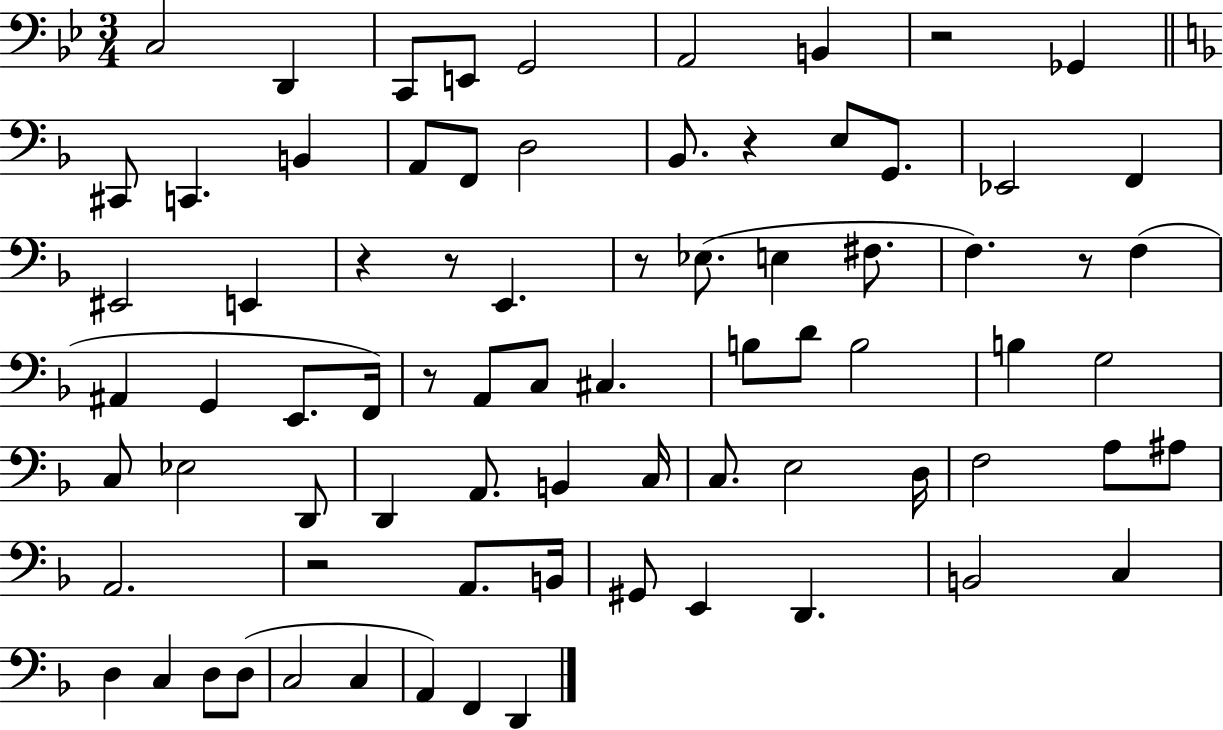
X:1
T:
M:3/4
L:1/8
K:Bb clef=bass
C,4 D,,2 | C,, =E,, G,,4 | A,,4 =B,,2 | z4 _G,,2 ||
K:F clef=bass
^C,, =C,,3 =B,,2 | A,, F,, D,4 | B,,3/2 z2 E, G,,3/2 | _E,,4 F,,2 |
^E,,4 =E,,2 | z2 z E,,3 | z (_E,3/2 =E,2 ^F,3/2 | F,3) z (F,2 |
^A,,2 G,,2 E,,3/2 F,,/2) | z A,, C, ^C,3 | =B, D =B,4 | =B,2 G,4 |
C, _E,4 D,, | D,,2 A,,3/2 =B,,2 C,/2 | C,3/2 E,4 D,/2 | F,4 A, ^A, |
A,,6 | z4 A,,3/2 =B,,/2 | ^G,, E,,2 D,,3 | =B,,4 C,2 |
D,2 C,2 D, (D, | C,4 C,2 | A,,2) F,,2 D,,2 |]